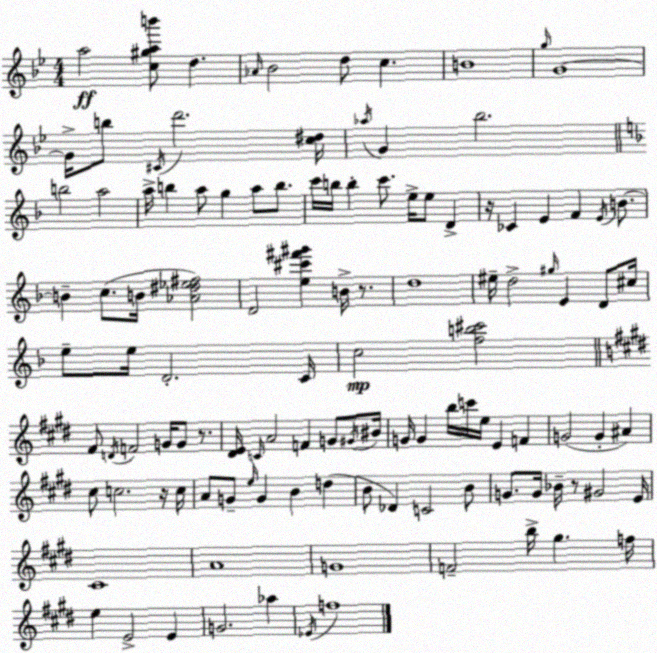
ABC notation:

X:1
T:
M:4/4
L:1/8
K:Bb
!ff!a4 [c^ga=b'] d3 | {_A/2} B4 d c3 | =B8 | {g/2} G8- |
!accent!G/2 =b {/^C/2} d'6 [=c^d]/2 | {/_a/2} G2 b6 ||
K:F
=b4 a4 | !accent!a/2 =b2 a g2 a =b3/2 | c'/2 =b/2 .=b2 c'3/2 !accent!e/2 e !accent!D2 | z/2 _C2 E2 F2 {/E/2} =B3/2- |
!tenuto!=B2 (c3/2 =B/2 [_A^d_e^f]4) | D4 [e^c'^f'^g']2 !accent!=B/2 z3/2 | d8 | !tenuto!^e/2 !accent!d4 {^g/2} =E2 D ^c/2 |
!tenuto!e e/2 .D6 C/2 | !mp!c4 [f=b^c']4 ||
K:E
F {/=D/2} =F4 =G/2 =G z3/2 | [DE]/2 {=C/2} A4 =F2 =G {/^G/2} ^B/2 | =G/2 =G2 b/2 =c'/2 e/2 E2 =F2 | (=G4 .=G2 ^A2) |
c =c6 z/2 =c/2 | A !tenuto!=G {e/2} =G2 B2 (=d2 | B _D2) =C4 B | =G3/2 =G/2 !tenuto!_B/2 z ^G4 E/2 |
C8 | A8 | =G8 | !tenuto!=F4 !accent!b/2 g3 =f/2 |
e2 !accent!E4 E2 | =G6 _a2 | {/_E/2} =f8 |]